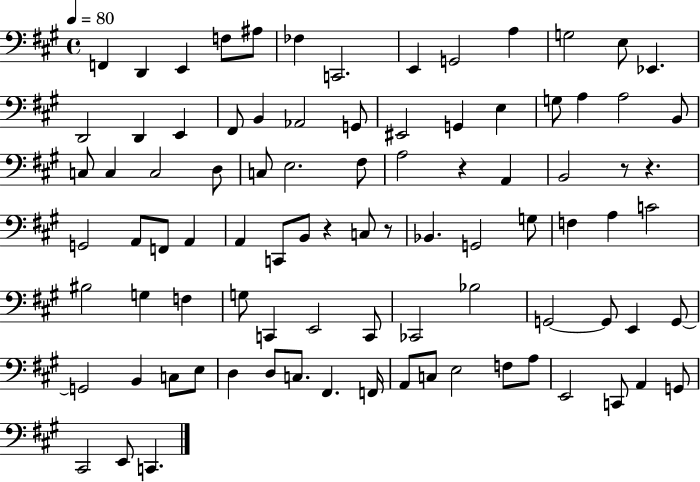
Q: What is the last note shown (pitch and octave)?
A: C2